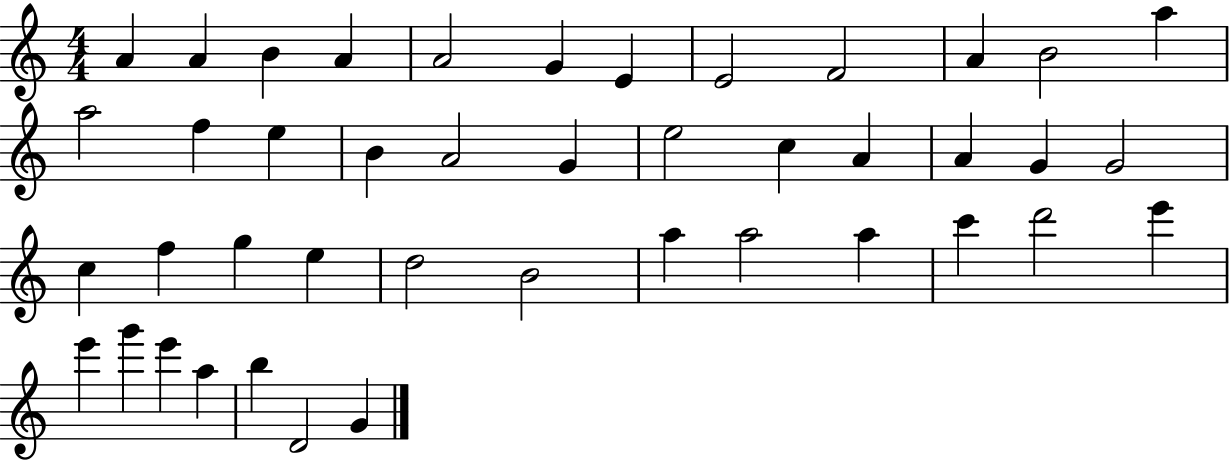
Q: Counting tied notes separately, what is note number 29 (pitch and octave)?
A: D5